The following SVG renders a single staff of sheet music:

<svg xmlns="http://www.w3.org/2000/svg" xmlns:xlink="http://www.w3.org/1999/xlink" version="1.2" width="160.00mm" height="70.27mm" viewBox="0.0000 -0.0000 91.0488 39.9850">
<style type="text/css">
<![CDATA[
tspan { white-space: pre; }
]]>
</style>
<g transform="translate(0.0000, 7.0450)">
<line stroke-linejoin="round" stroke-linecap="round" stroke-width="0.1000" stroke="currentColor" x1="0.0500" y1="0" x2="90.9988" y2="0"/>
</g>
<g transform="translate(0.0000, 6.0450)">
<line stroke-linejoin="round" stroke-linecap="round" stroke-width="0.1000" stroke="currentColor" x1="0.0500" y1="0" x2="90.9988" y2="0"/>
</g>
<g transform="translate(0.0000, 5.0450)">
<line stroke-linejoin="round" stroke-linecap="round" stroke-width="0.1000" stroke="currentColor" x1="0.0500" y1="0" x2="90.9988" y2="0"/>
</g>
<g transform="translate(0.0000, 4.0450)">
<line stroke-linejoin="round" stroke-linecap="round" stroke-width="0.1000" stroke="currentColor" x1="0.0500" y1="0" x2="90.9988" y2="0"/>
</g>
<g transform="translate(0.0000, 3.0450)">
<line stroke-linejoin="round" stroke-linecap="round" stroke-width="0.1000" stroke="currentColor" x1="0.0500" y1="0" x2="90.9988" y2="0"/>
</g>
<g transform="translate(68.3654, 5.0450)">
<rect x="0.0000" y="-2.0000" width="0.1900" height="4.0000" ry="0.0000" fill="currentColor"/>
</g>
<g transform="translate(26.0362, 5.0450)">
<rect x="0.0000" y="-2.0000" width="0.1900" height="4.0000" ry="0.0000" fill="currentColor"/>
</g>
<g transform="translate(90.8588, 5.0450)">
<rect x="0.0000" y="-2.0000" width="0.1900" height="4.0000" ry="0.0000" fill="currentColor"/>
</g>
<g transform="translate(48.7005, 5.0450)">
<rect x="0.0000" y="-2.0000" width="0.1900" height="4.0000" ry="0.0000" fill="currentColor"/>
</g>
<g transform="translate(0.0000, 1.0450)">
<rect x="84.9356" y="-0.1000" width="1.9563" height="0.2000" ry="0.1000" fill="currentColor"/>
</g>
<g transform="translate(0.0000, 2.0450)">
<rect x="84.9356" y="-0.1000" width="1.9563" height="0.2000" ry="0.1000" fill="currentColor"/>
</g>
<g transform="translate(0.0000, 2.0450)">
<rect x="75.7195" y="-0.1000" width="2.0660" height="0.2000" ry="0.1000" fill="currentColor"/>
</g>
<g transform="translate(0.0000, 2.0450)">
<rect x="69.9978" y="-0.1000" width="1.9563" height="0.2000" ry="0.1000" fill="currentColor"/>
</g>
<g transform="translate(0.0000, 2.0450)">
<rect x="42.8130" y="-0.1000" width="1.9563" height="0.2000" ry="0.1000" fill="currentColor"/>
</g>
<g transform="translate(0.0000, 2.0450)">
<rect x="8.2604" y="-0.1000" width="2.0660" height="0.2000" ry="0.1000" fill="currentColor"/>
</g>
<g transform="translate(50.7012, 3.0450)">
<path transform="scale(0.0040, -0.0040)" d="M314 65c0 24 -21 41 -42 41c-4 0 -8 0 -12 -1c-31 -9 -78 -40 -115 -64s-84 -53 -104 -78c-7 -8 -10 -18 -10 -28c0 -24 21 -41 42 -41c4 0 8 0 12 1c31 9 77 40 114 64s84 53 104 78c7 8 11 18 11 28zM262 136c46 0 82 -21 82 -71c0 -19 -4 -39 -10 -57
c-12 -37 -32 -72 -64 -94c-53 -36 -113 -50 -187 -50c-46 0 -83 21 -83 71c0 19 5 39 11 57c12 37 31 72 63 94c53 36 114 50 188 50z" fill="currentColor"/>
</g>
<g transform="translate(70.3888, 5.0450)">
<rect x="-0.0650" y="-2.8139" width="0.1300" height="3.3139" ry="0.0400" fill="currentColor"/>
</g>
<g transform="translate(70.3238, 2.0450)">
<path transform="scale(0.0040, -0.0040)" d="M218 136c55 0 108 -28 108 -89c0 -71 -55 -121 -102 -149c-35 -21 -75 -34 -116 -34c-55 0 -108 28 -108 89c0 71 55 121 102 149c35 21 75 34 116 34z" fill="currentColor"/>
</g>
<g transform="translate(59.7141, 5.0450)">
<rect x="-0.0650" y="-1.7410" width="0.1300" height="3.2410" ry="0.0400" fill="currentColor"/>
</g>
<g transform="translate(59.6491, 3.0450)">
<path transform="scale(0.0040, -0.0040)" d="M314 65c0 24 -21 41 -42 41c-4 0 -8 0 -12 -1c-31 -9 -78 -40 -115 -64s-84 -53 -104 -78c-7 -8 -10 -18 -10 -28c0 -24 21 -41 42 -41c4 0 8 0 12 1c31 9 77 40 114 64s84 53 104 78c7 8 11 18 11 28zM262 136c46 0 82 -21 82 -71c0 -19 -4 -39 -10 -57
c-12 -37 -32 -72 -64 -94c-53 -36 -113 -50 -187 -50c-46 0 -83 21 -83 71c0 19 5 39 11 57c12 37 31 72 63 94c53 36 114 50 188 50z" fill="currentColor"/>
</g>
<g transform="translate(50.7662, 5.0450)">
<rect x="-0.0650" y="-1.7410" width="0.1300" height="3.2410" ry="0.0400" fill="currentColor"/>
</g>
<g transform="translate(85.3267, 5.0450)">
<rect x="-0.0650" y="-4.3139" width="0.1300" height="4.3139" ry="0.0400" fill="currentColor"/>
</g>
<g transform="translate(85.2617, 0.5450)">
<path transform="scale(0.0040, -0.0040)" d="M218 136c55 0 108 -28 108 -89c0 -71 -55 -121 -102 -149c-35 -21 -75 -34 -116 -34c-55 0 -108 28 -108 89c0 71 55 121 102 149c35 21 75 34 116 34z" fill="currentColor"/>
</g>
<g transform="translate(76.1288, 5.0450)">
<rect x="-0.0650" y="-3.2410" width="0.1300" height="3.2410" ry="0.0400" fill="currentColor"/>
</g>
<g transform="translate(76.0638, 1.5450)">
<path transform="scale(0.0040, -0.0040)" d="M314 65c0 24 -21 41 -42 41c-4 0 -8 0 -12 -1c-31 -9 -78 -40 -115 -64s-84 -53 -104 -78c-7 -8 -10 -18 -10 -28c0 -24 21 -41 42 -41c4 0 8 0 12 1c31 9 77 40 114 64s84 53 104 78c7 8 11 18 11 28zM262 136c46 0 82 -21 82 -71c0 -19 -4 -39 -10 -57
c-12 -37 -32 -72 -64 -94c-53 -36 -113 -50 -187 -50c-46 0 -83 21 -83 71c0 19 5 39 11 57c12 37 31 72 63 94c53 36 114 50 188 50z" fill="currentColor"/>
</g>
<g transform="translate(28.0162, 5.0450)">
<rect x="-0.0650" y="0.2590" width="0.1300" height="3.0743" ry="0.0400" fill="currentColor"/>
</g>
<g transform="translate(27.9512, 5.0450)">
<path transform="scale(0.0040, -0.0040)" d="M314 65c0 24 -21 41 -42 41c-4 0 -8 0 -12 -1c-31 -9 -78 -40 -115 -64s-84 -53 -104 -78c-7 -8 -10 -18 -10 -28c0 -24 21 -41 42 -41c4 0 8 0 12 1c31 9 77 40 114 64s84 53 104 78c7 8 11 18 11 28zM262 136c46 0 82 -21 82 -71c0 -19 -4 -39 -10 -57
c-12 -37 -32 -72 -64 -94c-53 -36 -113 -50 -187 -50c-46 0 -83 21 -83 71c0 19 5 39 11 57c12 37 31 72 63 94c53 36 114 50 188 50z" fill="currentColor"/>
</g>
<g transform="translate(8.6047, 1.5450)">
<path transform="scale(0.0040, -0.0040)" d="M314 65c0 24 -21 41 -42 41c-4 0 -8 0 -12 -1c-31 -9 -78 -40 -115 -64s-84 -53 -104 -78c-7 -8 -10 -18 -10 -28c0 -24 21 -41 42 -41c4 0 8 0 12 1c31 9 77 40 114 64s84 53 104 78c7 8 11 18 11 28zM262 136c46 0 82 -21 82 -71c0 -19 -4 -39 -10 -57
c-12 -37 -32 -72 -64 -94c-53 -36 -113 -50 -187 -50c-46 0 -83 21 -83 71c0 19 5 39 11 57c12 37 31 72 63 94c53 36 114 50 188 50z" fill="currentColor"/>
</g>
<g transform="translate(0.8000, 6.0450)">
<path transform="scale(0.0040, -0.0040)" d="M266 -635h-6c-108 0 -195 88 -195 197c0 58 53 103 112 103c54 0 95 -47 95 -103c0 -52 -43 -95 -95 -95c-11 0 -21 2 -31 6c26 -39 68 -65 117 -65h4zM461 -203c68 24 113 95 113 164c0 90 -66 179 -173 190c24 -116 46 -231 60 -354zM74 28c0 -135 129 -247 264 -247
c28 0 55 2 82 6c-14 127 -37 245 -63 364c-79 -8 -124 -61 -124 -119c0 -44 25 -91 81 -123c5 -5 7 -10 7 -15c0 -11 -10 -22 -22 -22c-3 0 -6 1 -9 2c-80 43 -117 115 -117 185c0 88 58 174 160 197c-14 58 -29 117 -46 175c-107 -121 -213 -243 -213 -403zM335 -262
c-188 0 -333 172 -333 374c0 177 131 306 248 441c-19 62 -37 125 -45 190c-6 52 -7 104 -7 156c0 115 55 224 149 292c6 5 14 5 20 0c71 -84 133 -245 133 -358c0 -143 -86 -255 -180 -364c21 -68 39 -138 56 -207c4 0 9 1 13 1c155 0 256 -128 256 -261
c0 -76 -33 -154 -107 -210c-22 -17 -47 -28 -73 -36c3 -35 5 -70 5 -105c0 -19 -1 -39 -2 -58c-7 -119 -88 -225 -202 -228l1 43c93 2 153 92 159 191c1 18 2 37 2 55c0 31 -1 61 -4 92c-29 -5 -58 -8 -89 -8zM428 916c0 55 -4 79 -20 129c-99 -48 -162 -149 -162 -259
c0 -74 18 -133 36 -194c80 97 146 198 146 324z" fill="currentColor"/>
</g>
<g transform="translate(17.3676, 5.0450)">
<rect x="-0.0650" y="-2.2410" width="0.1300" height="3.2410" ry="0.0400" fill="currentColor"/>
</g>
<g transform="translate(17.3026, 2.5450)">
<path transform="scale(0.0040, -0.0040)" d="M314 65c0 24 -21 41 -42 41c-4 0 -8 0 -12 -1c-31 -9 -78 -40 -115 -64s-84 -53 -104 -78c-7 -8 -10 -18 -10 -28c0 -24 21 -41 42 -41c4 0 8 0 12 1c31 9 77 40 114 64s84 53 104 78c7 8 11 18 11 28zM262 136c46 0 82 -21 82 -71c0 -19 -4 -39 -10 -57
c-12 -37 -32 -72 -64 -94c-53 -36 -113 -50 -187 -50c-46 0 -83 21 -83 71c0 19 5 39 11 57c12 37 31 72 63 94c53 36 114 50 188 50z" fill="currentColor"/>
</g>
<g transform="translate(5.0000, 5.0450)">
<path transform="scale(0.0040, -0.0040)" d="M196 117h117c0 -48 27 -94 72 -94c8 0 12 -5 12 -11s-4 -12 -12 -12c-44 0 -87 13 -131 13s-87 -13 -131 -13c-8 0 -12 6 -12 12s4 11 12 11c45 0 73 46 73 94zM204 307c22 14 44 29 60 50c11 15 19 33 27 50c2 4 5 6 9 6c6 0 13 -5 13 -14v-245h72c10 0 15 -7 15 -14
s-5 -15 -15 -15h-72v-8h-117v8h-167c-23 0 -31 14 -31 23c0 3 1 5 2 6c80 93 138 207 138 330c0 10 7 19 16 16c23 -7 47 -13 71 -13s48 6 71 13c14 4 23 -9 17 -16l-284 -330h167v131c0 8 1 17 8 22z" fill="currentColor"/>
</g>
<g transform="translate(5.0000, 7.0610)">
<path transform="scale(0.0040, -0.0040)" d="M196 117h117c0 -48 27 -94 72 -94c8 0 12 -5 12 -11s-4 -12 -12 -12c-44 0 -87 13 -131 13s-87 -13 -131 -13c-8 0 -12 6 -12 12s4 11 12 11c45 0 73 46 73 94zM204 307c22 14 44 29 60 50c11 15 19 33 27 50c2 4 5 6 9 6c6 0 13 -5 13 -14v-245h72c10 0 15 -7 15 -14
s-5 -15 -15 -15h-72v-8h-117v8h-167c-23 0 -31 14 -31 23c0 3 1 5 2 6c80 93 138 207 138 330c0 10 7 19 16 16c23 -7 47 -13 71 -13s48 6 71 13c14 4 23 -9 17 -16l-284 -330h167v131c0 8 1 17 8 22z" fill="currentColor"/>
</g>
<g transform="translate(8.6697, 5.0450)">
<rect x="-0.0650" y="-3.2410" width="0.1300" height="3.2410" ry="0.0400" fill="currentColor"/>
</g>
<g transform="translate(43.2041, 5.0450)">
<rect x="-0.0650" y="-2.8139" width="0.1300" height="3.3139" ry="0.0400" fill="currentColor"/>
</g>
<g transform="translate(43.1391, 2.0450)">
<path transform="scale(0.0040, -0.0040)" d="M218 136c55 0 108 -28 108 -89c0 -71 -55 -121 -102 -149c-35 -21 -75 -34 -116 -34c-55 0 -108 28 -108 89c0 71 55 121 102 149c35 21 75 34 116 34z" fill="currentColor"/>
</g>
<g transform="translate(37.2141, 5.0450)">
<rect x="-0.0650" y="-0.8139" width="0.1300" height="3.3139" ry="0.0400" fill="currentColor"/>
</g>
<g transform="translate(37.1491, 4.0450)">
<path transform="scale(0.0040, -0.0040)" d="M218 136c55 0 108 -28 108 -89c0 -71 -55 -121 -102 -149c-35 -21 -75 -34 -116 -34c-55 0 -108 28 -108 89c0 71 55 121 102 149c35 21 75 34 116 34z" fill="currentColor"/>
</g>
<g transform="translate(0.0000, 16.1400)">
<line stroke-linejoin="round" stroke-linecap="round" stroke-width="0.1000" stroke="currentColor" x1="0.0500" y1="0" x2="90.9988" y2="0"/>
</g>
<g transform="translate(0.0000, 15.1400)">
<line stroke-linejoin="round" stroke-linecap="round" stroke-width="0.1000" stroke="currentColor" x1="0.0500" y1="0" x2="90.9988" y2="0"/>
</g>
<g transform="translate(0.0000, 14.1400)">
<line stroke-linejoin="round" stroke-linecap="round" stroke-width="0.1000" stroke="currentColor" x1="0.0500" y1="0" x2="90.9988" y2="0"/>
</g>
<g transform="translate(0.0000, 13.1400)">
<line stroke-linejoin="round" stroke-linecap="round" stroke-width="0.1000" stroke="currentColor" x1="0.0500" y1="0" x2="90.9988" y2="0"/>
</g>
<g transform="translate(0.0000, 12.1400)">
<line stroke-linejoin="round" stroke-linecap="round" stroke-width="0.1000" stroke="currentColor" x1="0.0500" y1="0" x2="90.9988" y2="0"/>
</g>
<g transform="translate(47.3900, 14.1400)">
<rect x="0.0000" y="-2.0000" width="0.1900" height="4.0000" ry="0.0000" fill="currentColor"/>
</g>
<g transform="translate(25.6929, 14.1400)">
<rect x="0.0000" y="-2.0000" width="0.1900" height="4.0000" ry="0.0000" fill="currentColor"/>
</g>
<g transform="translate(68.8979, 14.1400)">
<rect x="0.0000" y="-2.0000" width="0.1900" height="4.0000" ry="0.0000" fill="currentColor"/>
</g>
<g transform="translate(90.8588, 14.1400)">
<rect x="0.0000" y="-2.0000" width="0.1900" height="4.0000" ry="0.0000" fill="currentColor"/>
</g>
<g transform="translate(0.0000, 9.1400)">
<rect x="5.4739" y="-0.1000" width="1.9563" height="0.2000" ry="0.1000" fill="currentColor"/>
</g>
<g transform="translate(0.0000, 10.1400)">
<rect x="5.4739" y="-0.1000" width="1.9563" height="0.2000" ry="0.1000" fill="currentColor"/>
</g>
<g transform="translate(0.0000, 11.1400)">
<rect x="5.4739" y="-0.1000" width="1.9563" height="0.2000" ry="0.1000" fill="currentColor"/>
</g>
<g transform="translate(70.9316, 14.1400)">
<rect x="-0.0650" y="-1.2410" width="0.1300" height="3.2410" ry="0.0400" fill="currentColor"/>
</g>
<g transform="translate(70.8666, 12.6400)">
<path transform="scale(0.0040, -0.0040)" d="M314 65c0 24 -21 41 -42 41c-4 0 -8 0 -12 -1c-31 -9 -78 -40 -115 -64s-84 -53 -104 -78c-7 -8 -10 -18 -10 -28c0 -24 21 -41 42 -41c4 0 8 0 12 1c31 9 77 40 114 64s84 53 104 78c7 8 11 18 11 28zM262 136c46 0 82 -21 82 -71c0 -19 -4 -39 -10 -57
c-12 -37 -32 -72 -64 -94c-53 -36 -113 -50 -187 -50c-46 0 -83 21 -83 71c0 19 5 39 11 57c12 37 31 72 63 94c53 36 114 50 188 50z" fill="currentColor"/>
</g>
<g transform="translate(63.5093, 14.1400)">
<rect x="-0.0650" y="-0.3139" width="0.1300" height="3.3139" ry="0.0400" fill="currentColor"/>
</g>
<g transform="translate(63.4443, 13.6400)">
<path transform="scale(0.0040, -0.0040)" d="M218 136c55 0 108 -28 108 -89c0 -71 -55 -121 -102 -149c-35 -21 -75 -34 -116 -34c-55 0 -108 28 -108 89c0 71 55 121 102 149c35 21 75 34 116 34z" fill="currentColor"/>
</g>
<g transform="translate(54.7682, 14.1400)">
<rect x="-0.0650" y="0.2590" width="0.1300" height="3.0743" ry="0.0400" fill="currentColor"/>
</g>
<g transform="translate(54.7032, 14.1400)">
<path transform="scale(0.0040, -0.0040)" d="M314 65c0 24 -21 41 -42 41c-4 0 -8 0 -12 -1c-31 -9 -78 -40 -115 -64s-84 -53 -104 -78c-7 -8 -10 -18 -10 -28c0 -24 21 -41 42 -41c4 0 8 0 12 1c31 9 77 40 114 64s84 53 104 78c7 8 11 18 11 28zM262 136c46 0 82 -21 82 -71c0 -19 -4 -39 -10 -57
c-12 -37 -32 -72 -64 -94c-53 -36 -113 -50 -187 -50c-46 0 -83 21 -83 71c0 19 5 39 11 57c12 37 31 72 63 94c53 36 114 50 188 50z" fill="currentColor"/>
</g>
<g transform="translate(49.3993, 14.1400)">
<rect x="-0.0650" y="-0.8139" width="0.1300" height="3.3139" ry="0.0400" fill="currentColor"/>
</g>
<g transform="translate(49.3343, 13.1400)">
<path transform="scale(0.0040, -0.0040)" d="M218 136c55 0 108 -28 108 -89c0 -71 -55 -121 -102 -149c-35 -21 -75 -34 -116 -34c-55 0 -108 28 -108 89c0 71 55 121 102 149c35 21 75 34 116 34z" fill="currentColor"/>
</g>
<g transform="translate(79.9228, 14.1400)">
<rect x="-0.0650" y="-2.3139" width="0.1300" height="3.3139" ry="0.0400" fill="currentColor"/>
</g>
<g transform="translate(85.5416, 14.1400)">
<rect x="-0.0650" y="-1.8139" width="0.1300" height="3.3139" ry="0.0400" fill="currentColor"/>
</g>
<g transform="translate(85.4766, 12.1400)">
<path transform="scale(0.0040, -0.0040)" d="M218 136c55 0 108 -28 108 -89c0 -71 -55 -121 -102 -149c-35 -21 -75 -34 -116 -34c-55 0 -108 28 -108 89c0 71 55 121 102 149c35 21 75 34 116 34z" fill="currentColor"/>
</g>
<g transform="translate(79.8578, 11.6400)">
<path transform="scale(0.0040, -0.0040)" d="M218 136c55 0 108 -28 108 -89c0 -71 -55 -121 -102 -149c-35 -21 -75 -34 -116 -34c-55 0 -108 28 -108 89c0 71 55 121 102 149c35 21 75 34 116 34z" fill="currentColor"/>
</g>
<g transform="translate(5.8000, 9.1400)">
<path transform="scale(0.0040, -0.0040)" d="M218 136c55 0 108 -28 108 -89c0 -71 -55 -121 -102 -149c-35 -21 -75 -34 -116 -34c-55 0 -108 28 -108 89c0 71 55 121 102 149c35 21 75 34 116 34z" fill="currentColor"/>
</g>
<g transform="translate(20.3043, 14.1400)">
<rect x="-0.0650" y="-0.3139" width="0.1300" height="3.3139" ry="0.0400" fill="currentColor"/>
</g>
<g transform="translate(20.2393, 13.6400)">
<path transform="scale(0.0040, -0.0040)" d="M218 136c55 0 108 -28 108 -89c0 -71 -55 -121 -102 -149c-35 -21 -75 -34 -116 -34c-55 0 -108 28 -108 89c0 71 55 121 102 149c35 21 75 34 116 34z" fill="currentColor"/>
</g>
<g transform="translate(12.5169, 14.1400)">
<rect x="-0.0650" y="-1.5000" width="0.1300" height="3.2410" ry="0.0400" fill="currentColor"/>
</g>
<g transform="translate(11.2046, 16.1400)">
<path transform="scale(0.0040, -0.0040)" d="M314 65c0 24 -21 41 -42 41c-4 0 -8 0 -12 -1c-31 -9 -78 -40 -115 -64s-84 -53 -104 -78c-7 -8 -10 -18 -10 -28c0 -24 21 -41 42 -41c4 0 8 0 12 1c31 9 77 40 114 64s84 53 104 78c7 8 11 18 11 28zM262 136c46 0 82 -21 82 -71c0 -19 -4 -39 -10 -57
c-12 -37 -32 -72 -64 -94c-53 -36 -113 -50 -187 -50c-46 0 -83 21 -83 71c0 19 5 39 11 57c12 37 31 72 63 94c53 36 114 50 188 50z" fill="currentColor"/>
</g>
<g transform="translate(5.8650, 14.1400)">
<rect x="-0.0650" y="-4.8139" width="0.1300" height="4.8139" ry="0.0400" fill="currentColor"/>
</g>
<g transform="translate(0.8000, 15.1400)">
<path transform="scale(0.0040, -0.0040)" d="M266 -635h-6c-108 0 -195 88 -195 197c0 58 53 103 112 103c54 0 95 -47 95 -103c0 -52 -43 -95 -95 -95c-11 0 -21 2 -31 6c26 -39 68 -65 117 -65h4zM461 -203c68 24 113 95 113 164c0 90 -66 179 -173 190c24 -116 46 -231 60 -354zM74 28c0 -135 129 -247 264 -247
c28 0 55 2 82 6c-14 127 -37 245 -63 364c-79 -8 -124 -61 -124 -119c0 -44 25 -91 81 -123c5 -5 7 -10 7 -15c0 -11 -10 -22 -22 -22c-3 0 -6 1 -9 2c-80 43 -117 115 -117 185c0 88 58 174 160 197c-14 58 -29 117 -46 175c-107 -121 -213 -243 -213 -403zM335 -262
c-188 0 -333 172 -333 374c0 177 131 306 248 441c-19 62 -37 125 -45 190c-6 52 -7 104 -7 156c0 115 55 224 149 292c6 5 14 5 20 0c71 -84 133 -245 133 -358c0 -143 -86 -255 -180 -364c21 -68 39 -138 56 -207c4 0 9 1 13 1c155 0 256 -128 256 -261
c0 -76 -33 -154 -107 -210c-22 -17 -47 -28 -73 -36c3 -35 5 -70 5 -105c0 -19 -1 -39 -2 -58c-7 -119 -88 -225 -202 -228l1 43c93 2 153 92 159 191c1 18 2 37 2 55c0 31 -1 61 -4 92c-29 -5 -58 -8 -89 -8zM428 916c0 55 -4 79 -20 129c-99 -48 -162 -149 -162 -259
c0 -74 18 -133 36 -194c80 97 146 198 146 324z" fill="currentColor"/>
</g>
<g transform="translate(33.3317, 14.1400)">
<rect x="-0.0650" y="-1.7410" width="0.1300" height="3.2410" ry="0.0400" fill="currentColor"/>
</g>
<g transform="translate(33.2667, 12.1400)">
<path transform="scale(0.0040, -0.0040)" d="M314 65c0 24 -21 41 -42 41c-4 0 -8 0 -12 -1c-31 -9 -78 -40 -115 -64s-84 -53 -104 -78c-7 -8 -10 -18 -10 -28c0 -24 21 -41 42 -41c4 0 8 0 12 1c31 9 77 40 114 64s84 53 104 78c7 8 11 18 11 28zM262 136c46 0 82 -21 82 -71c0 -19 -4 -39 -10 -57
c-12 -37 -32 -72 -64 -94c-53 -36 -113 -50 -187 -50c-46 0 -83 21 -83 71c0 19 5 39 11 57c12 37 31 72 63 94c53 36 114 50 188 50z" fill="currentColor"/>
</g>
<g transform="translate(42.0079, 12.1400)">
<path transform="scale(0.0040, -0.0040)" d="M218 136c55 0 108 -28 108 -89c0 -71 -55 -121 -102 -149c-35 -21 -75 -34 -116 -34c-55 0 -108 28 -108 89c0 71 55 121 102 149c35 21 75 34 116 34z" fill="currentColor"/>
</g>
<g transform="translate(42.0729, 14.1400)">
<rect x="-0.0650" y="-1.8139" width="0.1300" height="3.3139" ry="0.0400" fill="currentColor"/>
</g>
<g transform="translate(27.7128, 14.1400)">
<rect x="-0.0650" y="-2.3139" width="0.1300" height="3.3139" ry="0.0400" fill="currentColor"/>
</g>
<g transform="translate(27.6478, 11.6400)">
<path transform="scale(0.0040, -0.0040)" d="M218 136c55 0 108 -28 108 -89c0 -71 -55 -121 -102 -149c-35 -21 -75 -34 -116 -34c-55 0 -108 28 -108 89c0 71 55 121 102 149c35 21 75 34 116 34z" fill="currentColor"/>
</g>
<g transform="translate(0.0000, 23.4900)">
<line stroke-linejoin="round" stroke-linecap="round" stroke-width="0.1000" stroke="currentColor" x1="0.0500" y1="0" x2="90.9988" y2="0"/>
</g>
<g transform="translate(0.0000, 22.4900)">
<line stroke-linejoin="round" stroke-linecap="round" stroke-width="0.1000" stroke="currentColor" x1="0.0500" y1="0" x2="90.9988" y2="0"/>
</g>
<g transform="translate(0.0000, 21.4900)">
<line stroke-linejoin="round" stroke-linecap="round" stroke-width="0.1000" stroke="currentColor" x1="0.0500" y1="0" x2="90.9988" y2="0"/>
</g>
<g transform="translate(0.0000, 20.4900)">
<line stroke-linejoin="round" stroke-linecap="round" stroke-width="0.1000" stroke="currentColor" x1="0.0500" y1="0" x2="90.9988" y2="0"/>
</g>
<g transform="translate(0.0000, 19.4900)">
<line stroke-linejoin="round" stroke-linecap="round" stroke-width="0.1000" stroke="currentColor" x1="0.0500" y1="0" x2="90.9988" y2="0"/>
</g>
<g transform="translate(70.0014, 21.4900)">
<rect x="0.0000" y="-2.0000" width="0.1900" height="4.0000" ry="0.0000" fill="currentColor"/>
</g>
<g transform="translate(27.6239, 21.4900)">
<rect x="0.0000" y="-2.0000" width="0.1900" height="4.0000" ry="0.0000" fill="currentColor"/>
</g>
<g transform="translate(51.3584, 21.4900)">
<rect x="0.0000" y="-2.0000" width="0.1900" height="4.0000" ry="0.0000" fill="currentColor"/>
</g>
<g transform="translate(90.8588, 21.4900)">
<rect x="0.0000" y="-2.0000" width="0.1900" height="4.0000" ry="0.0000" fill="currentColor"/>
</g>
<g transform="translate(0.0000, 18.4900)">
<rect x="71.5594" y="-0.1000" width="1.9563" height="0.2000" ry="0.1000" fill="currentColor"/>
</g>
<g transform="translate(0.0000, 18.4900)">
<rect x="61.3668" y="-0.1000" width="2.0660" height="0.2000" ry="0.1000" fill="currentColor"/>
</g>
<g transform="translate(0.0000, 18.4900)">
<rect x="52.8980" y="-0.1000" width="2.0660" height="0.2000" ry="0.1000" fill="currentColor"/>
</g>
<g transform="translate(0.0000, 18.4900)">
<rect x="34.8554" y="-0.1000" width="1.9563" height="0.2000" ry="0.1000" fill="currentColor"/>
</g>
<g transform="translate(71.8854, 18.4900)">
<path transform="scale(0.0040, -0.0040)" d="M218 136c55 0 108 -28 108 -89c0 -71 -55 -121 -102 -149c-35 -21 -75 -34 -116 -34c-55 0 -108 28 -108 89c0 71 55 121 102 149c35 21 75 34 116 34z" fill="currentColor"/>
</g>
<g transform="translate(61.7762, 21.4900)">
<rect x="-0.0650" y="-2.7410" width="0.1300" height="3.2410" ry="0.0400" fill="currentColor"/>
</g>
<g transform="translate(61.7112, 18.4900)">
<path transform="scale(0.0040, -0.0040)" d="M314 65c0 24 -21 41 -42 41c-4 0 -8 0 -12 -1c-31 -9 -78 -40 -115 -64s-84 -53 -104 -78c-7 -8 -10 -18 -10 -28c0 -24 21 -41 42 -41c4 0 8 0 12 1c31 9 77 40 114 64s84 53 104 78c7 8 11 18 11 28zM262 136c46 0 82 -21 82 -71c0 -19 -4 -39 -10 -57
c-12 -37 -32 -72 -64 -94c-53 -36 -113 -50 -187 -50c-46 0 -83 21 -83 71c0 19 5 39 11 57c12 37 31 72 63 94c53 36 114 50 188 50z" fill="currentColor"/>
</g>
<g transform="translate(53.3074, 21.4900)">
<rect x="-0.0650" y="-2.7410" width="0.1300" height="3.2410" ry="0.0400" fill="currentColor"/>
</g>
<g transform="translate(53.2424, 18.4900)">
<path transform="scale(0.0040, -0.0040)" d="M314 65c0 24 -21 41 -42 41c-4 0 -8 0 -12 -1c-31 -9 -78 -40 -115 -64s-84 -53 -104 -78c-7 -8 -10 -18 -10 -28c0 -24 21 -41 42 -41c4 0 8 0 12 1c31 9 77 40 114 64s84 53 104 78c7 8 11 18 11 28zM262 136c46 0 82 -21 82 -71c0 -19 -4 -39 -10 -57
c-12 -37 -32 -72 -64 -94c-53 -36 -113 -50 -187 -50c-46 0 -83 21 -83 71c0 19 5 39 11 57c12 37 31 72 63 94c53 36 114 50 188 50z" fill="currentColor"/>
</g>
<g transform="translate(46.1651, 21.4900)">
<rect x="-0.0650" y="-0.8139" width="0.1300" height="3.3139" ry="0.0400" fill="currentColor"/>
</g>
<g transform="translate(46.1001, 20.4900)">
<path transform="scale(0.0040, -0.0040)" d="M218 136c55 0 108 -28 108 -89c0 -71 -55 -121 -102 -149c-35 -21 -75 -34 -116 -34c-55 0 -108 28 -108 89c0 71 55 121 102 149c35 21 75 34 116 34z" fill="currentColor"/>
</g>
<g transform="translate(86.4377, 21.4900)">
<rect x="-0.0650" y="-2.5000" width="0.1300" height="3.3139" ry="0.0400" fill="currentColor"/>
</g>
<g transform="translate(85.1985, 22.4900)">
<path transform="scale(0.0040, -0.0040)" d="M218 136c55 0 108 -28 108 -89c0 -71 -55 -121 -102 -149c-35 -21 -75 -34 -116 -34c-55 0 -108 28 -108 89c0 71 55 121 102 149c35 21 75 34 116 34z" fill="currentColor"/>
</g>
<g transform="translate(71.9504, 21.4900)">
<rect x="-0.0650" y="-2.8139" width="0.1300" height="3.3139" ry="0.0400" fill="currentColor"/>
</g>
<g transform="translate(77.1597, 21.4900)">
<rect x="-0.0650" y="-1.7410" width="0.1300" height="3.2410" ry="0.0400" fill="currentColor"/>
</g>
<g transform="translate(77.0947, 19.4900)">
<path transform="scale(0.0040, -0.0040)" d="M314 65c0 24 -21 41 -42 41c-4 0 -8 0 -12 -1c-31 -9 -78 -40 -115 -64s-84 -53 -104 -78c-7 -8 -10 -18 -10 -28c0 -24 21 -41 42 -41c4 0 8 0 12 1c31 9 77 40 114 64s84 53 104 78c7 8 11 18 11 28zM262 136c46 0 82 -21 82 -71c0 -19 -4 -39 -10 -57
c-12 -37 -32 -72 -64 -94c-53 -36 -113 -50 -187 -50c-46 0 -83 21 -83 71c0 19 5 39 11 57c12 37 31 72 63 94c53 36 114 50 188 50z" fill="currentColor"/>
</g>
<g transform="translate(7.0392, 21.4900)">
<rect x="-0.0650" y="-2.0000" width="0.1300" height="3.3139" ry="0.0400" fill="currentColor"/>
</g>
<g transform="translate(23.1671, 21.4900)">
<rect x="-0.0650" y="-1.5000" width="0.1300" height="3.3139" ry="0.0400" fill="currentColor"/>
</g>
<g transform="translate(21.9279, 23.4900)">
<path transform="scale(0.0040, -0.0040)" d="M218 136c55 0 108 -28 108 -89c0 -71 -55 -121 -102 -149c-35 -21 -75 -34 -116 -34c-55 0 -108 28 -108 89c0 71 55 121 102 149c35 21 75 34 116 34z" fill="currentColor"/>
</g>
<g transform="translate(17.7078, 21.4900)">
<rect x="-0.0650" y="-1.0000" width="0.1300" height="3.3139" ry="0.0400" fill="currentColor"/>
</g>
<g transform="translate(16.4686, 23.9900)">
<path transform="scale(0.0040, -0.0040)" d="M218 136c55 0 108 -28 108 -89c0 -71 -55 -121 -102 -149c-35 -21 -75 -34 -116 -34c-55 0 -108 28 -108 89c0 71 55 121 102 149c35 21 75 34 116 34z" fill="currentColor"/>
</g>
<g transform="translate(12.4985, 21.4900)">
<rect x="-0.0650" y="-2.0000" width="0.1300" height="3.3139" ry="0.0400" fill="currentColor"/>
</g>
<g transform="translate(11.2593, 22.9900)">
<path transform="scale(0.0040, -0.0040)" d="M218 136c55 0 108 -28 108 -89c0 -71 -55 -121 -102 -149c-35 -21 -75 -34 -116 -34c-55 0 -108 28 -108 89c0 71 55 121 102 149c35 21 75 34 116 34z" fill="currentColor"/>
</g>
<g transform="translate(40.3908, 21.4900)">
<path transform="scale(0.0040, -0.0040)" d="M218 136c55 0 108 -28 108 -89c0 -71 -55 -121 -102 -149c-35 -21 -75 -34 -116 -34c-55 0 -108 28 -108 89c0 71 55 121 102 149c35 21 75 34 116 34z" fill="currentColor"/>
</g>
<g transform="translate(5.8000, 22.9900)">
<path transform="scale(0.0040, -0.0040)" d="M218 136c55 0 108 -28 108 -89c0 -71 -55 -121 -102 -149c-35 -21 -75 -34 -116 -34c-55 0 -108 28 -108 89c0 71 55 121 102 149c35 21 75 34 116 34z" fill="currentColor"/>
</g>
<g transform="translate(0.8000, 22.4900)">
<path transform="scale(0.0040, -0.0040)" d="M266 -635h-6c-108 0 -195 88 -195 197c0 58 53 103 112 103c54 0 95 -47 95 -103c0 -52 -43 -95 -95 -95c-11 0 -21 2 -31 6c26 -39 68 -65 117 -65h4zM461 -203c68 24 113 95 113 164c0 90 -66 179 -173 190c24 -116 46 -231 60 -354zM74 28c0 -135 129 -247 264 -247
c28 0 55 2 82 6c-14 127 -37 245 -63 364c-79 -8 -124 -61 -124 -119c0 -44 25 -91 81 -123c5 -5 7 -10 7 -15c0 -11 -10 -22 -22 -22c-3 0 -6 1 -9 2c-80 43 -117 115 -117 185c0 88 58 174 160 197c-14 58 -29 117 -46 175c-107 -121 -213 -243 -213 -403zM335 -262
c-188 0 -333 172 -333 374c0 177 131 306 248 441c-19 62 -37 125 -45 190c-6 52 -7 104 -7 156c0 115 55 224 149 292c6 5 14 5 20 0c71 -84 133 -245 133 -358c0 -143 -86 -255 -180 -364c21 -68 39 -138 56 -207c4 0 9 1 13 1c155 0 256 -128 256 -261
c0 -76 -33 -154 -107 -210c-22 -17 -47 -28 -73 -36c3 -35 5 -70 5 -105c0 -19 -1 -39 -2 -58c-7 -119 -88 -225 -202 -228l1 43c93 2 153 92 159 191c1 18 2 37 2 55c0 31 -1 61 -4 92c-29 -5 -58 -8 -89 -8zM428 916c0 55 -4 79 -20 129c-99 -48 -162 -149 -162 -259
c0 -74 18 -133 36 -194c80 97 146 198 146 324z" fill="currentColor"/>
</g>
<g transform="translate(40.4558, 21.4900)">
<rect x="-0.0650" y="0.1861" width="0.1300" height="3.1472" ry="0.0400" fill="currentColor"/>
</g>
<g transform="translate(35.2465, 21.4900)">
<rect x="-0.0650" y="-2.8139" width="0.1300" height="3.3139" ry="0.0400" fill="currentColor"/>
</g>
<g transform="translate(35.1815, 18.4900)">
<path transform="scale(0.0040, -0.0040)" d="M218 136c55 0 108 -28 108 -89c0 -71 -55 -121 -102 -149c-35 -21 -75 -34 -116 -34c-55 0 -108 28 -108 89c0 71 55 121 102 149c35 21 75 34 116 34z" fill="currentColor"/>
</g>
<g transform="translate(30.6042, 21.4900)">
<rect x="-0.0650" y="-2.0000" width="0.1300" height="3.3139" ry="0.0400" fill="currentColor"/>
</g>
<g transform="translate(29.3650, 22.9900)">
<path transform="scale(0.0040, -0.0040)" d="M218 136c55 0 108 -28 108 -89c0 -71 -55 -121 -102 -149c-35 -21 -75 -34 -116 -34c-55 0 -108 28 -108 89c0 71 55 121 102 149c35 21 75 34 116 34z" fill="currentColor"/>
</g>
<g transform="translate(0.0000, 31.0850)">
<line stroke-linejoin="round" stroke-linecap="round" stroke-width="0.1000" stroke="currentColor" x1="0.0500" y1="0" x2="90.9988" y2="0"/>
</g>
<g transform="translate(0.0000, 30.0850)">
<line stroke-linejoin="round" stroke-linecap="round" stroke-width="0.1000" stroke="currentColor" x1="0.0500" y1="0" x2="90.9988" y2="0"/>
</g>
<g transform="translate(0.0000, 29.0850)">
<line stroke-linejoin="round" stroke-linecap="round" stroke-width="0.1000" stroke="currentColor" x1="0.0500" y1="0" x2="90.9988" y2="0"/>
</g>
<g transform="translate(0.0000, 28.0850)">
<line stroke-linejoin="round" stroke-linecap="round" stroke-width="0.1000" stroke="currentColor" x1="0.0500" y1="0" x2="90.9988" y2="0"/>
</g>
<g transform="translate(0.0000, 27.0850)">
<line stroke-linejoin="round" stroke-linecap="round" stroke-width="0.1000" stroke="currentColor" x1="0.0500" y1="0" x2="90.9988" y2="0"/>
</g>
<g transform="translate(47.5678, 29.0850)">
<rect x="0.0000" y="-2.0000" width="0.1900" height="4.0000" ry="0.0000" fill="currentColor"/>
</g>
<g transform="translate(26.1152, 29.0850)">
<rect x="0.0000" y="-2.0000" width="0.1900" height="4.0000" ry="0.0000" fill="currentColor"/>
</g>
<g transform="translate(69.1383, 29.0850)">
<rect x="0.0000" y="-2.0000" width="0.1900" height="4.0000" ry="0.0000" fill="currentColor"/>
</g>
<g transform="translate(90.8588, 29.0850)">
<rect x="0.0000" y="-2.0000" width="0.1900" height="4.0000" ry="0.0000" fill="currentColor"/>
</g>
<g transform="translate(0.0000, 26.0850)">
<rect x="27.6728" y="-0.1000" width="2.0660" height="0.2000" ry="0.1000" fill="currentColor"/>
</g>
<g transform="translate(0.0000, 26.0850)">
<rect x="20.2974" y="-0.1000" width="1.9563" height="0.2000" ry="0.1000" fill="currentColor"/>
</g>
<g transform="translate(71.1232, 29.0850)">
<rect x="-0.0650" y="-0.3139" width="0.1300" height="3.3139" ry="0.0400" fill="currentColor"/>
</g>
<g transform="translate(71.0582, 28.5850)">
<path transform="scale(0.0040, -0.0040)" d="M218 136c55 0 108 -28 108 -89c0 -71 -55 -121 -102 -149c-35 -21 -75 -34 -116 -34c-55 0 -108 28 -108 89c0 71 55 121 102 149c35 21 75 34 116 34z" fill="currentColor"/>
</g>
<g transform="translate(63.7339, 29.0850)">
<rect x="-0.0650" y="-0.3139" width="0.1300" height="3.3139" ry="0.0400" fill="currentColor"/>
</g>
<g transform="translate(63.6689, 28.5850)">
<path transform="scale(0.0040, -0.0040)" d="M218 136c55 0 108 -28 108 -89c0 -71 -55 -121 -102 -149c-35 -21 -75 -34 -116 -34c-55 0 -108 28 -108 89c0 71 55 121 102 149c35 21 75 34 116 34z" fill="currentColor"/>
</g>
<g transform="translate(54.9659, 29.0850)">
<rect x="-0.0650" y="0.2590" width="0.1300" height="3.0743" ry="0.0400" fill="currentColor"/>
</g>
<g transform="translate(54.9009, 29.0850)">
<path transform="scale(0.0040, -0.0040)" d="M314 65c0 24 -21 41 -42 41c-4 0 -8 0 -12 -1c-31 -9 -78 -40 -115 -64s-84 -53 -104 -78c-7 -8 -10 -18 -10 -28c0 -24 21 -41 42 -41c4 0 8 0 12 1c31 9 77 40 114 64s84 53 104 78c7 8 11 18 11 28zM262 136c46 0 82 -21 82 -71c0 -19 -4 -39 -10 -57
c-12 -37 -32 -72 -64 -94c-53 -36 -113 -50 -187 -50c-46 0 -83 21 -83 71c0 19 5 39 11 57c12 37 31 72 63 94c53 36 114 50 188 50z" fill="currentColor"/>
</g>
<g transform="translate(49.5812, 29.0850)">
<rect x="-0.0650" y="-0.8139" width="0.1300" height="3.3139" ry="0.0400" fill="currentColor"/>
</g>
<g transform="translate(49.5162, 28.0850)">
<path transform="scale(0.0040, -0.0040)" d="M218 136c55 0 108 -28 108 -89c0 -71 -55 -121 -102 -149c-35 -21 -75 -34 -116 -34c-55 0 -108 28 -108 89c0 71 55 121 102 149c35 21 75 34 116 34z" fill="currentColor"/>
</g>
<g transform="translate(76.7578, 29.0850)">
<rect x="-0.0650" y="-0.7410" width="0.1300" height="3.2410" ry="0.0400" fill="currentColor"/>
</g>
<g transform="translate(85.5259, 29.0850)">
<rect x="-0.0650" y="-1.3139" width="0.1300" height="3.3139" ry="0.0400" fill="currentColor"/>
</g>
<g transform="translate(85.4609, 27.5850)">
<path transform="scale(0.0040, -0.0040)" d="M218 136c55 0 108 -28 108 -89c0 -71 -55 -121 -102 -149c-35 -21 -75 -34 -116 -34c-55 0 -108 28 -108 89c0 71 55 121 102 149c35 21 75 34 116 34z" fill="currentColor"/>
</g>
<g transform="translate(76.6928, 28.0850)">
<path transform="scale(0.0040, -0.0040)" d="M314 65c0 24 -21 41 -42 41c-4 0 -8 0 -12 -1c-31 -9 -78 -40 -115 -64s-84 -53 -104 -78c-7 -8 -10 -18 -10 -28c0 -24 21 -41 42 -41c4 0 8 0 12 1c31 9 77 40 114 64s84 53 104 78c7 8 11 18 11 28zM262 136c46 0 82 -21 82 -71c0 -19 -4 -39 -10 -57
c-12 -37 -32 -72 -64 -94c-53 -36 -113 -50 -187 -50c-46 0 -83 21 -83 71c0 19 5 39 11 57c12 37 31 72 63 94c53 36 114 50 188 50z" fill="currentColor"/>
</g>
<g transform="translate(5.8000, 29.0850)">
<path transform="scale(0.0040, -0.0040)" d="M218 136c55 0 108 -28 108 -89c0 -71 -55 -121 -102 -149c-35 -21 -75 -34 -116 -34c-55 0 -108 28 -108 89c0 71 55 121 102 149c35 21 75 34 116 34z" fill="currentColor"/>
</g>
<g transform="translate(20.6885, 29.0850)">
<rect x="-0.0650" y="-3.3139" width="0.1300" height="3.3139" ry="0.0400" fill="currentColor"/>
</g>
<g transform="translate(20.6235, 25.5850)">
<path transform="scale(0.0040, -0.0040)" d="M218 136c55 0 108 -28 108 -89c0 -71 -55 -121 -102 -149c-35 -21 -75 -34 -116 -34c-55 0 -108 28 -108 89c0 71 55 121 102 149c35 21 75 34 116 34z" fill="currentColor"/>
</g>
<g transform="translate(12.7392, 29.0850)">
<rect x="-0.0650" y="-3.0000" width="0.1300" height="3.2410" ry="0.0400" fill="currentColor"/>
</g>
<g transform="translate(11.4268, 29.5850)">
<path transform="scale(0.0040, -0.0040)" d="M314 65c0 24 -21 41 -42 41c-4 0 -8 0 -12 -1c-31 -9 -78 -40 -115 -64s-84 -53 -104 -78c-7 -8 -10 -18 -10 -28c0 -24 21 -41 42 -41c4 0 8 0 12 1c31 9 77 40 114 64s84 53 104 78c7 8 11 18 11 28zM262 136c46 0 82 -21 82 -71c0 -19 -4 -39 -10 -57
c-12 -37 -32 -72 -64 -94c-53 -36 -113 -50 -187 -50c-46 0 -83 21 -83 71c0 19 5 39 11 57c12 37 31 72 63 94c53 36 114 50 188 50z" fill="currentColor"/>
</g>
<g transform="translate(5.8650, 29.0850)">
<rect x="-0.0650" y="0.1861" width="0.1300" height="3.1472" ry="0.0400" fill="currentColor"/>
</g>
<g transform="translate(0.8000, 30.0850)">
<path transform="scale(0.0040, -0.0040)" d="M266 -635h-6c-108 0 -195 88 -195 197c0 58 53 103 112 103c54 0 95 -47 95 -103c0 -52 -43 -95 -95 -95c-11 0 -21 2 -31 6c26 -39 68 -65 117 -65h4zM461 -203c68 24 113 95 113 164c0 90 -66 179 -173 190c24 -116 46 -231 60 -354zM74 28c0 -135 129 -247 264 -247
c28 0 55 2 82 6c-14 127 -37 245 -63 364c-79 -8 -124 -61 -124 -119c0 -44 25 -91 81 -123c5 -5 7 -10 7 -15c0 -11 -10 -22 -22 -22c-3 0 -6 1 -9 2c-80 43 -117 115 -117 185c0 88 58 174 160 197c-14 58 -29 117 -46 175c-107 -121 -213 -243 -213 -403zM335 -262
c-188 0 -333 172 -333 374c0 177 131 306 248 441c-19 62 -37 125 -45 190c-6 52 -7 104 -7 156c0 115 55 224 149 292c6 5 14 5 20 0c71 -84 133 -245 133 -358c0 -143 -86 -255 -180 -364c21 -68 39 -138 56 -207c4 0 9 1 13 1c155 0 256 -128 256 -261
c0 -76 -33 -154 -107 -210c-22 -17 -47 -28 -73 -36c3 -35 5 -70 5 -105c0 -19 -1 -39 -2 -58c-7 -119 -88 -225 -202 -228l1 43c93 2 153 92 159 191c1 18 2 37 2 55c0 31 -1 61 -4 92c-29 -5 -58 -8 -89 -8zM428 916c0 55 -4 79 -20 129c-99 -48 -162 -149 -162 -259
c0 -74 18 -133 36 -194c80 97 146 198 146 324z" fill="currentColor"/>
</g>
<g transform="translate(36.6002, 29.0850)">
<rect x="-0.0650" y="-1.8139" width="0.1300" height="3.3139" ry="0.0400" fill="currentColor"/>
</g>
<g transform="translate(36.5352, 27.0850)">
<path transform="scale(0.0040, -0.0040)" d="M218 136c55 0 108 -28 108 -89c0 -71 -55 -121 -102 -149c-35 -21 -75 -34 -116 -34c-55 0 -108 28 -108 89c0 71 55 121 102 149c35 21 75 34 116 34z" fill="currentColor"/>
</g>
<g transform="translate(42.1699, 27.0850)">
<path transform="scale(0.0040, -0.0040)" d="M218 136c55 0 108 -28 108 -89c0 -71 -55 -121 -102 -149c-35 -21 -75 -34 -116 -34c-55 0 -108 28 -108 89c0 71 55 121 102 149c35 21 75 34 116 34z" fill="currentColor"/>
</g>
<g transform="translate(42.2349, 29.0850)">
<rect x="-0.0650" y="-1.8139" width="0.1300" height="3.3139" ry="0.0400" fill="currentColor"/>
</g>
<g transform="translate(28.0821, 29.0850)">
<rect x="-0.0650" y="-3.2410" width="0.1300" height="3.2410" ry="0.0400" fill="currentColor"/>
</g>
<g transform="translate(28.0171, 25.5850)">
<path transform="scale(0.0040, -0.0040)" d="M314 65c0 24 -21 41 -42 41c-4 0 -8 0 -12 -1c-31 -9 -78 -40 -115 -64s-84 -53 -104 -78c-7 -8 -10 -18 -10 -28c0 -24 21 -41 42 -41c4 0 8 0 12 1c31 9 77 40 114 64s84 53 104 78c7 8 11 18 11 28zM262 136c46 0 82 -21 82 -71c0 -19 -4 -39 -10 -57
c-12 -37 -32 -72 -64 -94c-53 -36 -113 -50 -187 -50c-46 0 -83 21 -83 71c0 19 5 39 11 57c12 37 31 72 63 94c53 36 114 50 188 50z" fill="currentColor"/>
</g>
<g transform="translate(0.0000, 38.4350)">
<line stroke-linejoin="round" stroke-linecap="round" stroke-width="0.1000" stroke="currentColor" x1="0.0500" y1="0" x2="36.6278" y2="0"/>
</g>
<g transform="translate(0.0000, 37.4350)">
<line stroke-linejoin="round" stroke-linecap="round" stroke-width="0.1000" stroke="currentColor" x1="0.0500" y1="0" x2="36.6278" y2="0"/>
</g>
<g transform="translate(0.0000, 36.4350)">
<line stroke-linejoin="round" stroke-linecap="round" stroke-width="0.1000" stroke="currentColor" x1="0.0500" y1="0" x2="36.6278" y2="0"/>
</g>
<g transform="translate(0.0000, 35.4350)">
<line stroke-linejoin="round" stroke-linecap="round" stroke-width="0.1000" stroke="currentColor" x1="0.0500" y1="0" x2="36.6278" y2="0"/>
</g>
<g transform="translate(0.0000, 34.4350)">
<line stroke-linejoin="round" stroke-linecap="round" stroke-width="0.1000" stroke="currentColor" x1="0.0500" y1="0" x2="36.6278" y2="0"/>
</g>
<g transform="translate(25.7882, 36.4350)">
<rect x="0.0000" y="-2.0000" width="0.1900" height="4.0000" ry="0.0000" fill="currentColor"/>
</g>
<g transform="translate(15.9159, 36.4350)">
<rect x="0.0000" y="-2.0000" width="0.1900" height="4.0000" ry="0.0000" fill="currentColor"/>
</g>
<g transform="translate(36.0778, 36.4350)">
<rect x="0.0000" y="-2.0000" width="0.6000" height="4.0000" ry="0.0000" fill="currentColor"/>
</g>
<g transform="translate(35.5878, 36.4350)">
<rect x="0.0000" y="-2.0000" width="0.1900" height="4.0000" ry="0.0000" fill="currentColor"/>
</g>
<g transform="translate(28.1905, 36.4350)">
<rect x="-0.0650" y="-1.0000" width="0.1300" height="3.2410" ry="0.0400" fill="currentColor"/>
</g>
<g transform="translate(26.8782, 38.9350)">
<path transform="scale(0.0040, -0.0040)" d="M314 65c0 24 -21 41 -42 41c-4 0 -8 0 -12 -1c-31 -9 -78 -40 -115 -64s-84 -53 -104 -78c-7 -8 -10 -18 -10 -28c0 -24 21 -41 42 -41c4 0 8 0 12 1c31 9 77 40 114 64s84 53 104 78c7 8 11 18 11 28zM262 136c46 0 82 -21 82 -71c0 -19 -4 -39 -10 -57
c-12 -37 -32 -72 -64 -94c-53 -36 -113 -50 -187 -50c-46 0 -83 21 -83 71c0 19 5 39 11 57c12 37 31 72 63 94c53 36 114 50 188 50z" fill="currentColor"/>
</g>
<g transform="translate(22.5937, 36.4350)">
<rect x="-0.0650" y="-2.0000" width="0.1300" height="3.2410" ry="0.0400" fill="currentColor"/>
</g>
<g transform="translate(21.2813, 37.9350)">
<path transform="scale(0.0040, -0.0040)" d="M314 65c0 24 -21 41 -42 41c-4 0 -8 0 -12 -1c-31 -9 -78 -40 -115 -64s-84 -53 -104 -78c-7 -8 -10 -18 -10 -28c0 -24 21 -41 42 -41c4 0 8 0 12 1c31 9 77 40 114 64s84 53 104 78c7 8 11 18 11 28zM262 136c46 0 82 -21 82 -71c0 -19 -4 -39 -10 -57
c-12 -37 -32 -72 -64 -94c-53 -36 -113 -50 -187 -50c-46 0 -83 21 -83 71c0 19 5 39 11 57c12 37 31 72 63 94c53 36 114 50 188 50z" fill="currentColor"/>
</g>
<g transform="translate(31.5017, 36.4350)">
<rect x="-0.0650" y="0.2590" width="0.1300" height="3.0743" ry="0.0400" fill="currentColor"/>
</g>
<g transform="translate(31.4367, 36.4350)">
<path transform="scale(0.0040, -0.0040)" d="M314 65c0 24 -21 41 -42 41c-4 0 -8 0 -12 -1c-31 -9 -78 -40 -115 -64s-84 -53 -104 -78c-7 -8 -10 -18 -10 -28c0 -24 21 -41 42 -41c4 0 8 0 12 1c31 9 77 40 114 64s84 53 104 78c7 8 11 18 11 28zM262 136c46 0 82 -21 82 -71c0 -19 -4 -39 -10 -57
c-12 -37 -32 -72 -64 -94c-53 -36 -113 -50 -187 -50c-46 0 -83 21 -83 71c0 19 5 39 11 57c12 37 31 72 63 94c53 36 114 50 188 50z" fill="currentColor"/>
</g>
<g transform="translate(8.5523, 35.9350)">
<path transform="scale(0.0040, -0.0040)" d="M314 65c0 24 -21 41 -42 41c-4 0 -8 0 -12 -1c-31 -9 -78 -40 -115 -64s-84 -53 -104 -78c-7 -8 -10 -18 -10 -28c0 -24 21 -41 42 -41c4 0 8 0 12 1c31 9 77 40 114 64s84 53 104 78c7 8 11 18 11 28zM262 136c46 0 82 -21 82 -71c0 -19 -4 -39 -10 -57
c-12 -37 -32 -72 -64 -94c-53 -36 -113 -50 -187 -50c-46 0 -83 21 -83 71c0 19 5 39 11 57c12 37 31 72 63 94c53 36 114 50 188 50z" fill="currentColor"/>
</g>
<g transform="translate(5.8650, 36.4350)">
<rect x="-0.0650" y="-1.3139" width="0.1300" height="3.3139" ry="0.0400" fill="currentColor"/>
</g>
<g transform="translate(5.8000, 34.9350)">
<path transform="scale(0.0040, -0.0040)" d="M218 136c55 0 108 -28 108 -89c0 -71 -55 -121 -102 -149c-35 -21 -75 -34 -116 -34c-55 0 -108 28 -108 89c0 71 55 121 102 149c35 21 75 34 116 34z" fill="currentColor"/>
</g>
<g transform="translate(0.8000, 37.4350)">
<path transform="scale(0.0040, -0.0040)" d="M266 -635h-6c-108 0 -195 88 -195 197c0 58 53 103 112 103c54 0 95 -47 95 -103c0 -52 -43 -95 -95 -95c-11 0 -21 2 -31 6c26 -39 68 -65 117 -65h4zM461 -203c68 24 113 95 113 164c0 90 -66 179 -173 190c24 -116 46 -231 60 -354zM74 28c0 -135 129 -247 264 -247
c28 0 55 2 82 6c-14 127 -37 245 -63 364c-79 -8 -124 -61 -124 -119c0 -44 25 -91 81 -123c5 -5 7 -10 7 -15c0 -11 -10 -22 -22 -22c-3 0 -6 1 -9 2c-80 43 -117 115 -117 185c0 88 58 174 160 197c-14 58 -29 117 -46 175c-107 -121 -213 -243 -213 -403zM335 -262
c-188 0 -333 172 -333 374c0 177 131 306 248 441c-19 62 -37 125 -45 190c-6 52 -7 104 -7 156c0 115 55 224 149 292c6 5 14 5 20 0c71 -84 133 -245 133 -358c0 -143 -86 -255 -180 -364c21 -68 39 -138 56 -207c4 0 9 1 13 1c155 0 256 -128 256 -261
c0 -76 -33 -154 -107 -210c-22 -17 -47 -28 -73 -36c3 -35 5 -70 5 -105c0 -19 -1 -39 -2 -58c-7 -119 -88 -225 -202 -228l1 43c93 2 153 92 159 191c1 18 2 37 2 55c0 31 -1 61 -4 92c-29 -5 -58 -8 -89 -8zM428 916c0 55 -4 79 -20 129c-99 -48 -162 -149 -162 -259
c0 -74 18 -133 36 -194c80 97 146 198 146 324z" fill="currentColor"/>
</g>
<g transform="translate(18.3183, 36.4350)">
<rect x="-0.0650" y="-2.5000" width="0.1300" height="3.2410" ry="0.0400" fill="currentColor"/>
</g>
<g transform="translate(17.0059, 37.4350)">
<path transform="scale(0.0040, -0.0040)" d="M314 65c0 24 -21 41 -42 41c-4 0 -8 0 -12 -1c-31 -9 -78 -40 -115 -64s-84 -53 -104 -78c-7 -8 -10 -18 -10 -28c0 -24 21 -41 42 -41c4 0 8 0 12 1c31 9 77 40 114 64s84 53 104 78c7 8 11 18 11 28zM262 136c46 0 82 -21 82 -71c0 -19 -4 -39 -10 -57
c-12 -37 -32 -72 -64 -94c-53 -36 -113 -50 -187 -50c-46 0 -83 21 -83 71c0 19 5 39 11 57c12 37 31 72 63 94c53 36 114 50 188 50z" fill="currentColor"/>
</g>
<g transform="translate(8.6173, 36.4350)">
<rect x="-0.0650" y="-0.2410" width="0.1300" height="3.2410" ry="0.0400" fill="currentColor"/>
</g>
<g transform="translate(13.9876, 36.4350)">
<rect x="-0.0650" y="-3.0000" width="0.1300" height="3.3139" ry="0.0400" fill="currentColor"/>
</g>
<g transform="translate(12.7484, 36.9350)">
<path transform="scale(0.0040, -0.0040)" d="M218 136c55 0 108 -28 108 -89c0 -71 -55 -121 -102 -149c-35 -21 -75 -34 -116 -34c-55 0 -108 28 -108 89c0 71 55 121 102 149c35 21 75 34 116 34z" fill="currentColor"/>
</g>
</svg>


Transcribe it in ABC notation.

X:1
T:
M:4/4
L:1/8
K:C
b4 g4 | B4 d2 a2 | f4 f4 | a2 b4 d'2 |
e'2 E4 c2 | g2 f4 f2 | d2 B4 c2 | e4 g2 f2 |
F2 F2 D2 E2 | F2 a2 B2 d2 | a4 a4 | a2 f4 G2 |
B2 A4 b2 | b4 f2 f2 | d2 B4 c2 | c2 d4 e2 |
e2 c4 A2 | G4 F4 | D4 B4 |]